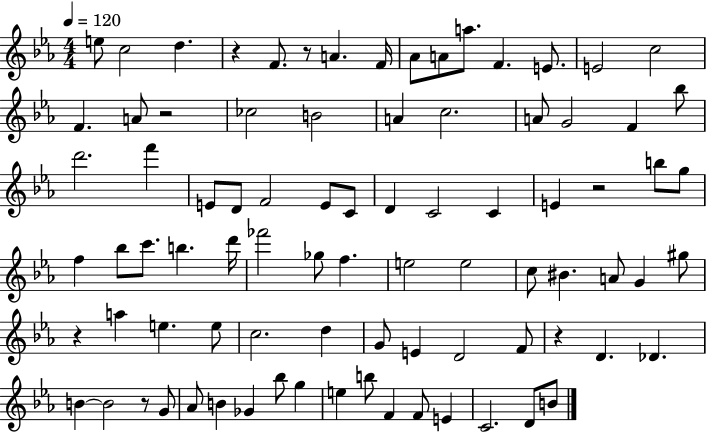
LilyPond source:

{
  \clef treble
  \numericTimeSignature
  \time 4/4
  \key ees \major
  \tempo 4 = 120
  e''8 c''2 d''4. | r4 f'8. r8 a'4. f'16 | aes'8 a'8 a''8. f'4. e'8. | e'2 c''2 | \break f'4. a'8 r2 | ces''2 b'2 | a'4 c''2. | a'8 g'2 f'4 bes''8 | \break d'''2. f'''4 | e'8 d'8 f'2 e'8 c'8 | d'4 c'2 c'4 | e'4 r2 b''8 g''8 | \break f''4 bes''8 c'''8. b''4. d'''16 | fes'''2 ges''8 f''4. | e''2 e''2 | c''8 bis'4. a'8 g'4 gis''8 | \break r4 a''4 e''4. e''8 | c''2. d''4 | g'8 e'4 d'2 f'8 | r4 d'4. des'4. | \break b'4~ b'2 r8 g'8 | aes'8 b'4 ges'4 bes''8 g''4 | e''4 b''8 f'4 f'8 e'4 | c'2. d'8 b'8 | \break \bar "|."
}